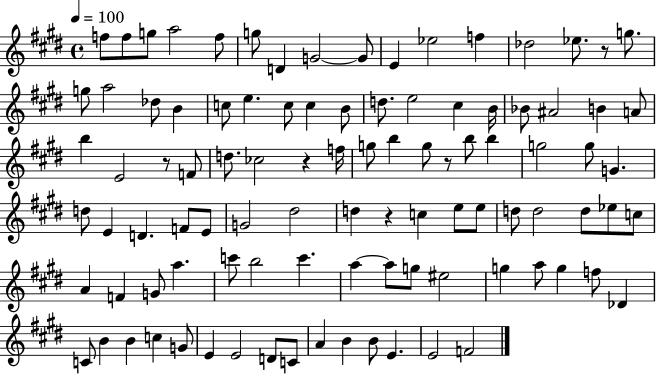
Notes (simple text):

F5/e F5/e G5/e A5/h F5/e G5/e D4/q G4/h G4/e E4/q Eb5/h F5/q Db5/h Eb5/e. R/e G5/e. G5/e A5/h Db5/e B4/q C5/e E5/q. C5/e C5/q B4/e D5/e. E5/h C#5/q B4/s Bb4/e A#4/h B4/q A4/e B5/q E4/h R/e F4/e D5/e. Cb5/h R/q F5/s G5/e B5/q G5/e R/e B5/e B5/q G5/h G5/e G4/q. D5/e E4/q D4/q. F4/e E4/e G4/h D#5/h D5/q R/q C5/q E5/e E5/e D5/e D5/h D5/e Eb5/e C5/e A4/q F4/q G4/e A5/q. C6/e B5/h C6/q. A5/q A5/e G5/e E#5/h G5/q A5/e G5/q F5/e Db4/q C4/e B4/q B4/q C5/q G4/e E4/q E4/h D4/e C4/e A4/q B4/q B4/e E4/q. E4/h F4/h